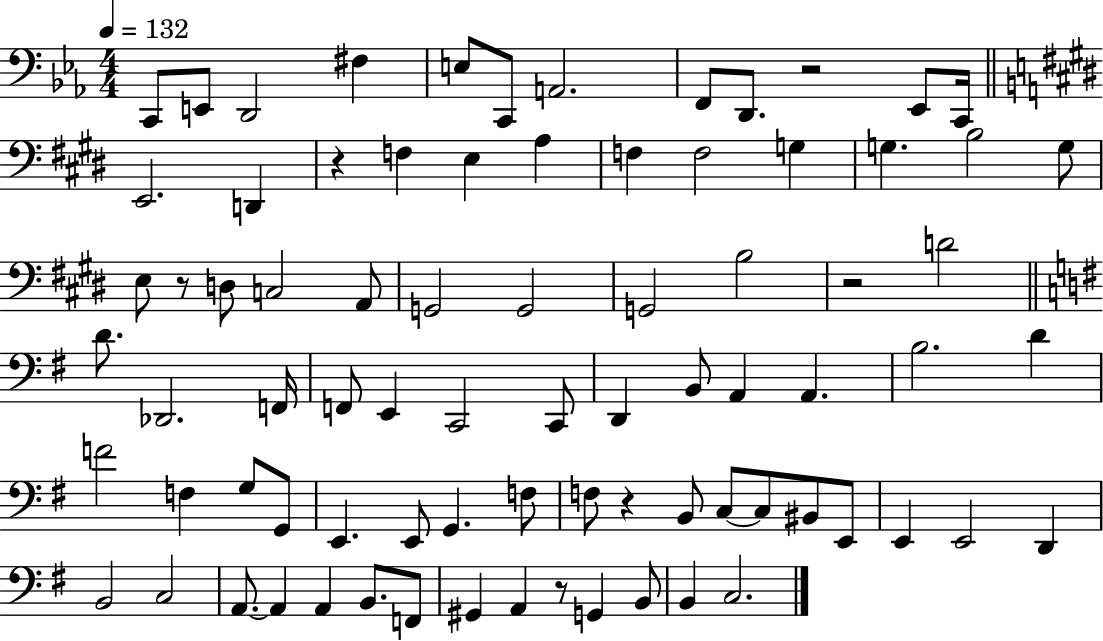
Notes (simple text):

C2/e E2/e D2/h F#3/q E3/e C2/e A2/h. F2/e D2/e. R/h Eb2/e C2/s E2/h. D2/q R/q F3/q E3/q A3/q F3/q F3/h G3/q G3/q. B3/h G3/e E3/e R/e D3/e C3/h A2/e G2/h G2/h G2/h B3/h R/h D4/h D4/e. Db2/h. F2/s F2/e E2/q C2/h C2/e D2/q B2/e A2/q A2/q. B3/h. D4/q F4/h F3/q G3/e G2/e E2/q. E2/e G2/q. F3/e F3/e R/q B2/e C3/e C3/e B#2/e E2/e E2/q E2/h D2/q B2/h C3/h A2/e. A2/q A2/q B2/e. F2/e G#2/q A2/q R/e G2/q B2/e B2/q C3/h.